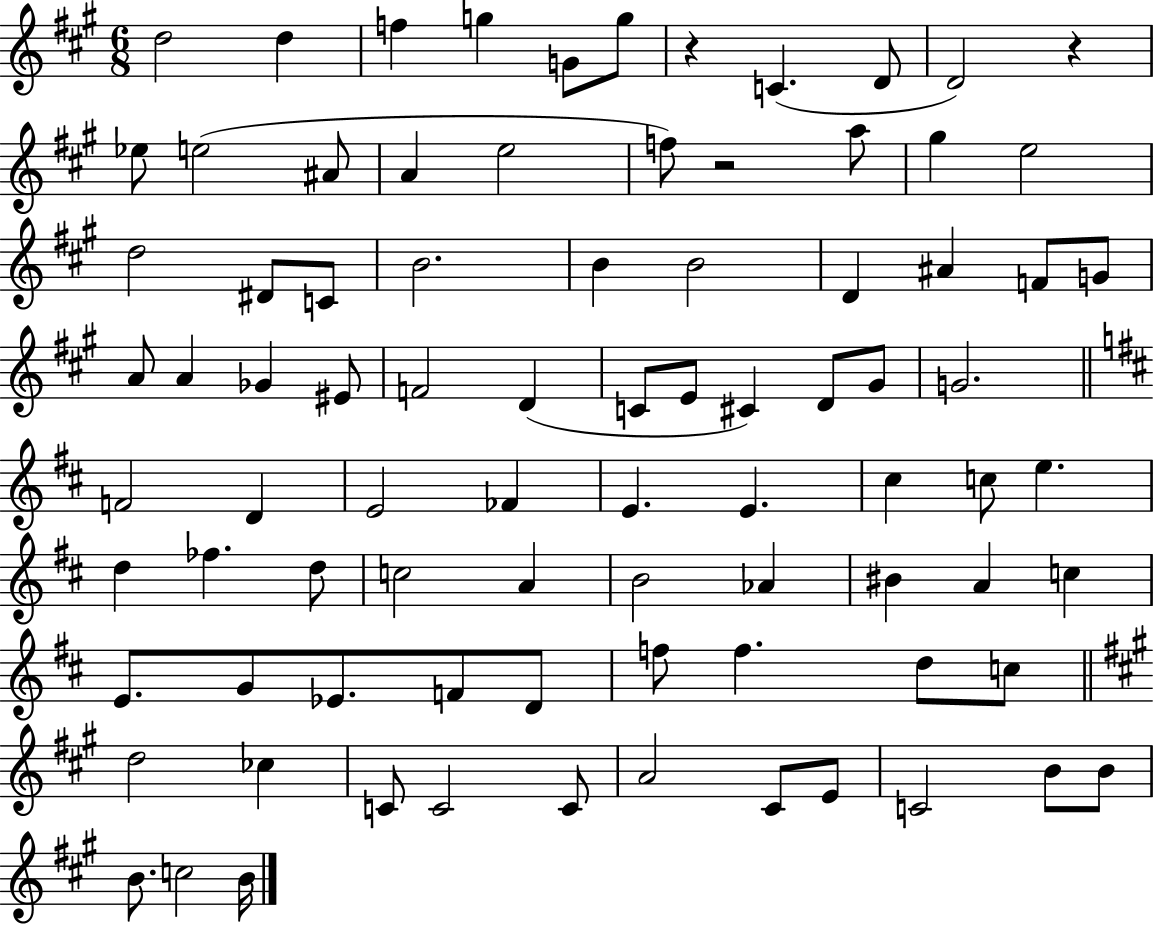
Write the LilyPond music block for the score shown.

{
  \clef treble
  \numericTimeSignature
  \time 6/8
  \key a \major
  d''2 d''4 | f''4 g''4 g'8 g''8 | r4 c'4.( d'8 | d'2) r4 | \break ees''8 e''2( ais'8 | a'4 e''2 | f''8) r2 a''8 | gis''4 e''2 | \break d''2 dis'8 c'8 | b'2. | b'4 b'2 | d'4 ais'4 f'8 g'8 | \break a'8 a'4 ges'4 eis'8 | f'2 d'4( | c'8 e'8 cis'4) d'8 gis'8 | g'2. | \break \bar "||" \break \key d \major f'2 d'4 | e'2 fes'4 | e'4. e'4. | cis''4 c''8 e''4. | \break d''4 fes''4. d''8 | c''2 a'4 | b'2 aes'4 | bis'4 a'4 c''4 | \break e'8. g'8 ees'8. f'8 d'8 | f''8 f''4. d''8 c''8 | \bar "||" \break \key a \major d''2 ces''4 | c'8 c'2 c'8 | a'2 cis'8 e'8 | c'2 b'8 b'8 | \break b'8. c''2 b'16 | \bar "|."
}